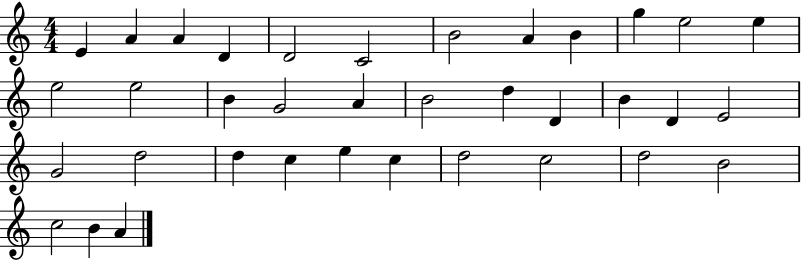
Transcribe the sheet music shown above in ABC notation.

X:1
T:
M:4/4
L:1/8
K:C
E2 A2 A2 D2 | D4 C4 | B4 A2 B2 | g2 e4 e2 |
e4 e4 | B2 G4 A2 | B4 d2 D2 | B2 D2 E4 |
G4 d4 | d2 c2 e2 c2 | d4 c4 | d4 B4 |
c4 B2 A2 |]